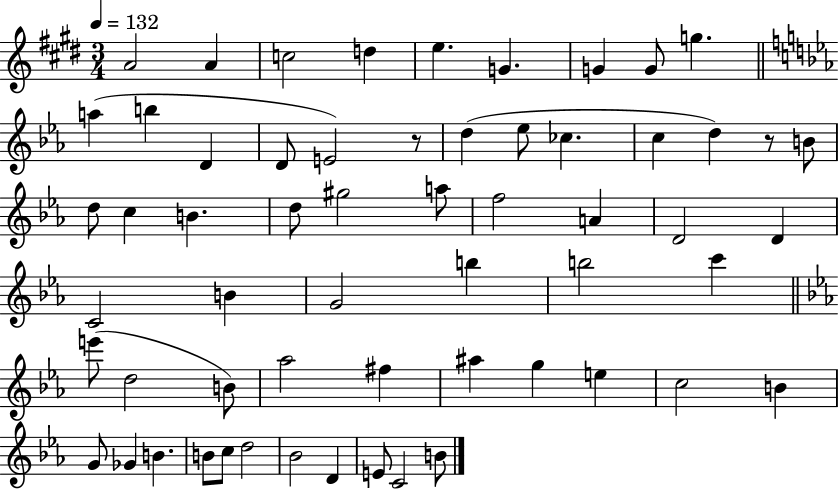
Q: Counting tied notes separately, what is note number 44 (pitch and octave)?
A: E5